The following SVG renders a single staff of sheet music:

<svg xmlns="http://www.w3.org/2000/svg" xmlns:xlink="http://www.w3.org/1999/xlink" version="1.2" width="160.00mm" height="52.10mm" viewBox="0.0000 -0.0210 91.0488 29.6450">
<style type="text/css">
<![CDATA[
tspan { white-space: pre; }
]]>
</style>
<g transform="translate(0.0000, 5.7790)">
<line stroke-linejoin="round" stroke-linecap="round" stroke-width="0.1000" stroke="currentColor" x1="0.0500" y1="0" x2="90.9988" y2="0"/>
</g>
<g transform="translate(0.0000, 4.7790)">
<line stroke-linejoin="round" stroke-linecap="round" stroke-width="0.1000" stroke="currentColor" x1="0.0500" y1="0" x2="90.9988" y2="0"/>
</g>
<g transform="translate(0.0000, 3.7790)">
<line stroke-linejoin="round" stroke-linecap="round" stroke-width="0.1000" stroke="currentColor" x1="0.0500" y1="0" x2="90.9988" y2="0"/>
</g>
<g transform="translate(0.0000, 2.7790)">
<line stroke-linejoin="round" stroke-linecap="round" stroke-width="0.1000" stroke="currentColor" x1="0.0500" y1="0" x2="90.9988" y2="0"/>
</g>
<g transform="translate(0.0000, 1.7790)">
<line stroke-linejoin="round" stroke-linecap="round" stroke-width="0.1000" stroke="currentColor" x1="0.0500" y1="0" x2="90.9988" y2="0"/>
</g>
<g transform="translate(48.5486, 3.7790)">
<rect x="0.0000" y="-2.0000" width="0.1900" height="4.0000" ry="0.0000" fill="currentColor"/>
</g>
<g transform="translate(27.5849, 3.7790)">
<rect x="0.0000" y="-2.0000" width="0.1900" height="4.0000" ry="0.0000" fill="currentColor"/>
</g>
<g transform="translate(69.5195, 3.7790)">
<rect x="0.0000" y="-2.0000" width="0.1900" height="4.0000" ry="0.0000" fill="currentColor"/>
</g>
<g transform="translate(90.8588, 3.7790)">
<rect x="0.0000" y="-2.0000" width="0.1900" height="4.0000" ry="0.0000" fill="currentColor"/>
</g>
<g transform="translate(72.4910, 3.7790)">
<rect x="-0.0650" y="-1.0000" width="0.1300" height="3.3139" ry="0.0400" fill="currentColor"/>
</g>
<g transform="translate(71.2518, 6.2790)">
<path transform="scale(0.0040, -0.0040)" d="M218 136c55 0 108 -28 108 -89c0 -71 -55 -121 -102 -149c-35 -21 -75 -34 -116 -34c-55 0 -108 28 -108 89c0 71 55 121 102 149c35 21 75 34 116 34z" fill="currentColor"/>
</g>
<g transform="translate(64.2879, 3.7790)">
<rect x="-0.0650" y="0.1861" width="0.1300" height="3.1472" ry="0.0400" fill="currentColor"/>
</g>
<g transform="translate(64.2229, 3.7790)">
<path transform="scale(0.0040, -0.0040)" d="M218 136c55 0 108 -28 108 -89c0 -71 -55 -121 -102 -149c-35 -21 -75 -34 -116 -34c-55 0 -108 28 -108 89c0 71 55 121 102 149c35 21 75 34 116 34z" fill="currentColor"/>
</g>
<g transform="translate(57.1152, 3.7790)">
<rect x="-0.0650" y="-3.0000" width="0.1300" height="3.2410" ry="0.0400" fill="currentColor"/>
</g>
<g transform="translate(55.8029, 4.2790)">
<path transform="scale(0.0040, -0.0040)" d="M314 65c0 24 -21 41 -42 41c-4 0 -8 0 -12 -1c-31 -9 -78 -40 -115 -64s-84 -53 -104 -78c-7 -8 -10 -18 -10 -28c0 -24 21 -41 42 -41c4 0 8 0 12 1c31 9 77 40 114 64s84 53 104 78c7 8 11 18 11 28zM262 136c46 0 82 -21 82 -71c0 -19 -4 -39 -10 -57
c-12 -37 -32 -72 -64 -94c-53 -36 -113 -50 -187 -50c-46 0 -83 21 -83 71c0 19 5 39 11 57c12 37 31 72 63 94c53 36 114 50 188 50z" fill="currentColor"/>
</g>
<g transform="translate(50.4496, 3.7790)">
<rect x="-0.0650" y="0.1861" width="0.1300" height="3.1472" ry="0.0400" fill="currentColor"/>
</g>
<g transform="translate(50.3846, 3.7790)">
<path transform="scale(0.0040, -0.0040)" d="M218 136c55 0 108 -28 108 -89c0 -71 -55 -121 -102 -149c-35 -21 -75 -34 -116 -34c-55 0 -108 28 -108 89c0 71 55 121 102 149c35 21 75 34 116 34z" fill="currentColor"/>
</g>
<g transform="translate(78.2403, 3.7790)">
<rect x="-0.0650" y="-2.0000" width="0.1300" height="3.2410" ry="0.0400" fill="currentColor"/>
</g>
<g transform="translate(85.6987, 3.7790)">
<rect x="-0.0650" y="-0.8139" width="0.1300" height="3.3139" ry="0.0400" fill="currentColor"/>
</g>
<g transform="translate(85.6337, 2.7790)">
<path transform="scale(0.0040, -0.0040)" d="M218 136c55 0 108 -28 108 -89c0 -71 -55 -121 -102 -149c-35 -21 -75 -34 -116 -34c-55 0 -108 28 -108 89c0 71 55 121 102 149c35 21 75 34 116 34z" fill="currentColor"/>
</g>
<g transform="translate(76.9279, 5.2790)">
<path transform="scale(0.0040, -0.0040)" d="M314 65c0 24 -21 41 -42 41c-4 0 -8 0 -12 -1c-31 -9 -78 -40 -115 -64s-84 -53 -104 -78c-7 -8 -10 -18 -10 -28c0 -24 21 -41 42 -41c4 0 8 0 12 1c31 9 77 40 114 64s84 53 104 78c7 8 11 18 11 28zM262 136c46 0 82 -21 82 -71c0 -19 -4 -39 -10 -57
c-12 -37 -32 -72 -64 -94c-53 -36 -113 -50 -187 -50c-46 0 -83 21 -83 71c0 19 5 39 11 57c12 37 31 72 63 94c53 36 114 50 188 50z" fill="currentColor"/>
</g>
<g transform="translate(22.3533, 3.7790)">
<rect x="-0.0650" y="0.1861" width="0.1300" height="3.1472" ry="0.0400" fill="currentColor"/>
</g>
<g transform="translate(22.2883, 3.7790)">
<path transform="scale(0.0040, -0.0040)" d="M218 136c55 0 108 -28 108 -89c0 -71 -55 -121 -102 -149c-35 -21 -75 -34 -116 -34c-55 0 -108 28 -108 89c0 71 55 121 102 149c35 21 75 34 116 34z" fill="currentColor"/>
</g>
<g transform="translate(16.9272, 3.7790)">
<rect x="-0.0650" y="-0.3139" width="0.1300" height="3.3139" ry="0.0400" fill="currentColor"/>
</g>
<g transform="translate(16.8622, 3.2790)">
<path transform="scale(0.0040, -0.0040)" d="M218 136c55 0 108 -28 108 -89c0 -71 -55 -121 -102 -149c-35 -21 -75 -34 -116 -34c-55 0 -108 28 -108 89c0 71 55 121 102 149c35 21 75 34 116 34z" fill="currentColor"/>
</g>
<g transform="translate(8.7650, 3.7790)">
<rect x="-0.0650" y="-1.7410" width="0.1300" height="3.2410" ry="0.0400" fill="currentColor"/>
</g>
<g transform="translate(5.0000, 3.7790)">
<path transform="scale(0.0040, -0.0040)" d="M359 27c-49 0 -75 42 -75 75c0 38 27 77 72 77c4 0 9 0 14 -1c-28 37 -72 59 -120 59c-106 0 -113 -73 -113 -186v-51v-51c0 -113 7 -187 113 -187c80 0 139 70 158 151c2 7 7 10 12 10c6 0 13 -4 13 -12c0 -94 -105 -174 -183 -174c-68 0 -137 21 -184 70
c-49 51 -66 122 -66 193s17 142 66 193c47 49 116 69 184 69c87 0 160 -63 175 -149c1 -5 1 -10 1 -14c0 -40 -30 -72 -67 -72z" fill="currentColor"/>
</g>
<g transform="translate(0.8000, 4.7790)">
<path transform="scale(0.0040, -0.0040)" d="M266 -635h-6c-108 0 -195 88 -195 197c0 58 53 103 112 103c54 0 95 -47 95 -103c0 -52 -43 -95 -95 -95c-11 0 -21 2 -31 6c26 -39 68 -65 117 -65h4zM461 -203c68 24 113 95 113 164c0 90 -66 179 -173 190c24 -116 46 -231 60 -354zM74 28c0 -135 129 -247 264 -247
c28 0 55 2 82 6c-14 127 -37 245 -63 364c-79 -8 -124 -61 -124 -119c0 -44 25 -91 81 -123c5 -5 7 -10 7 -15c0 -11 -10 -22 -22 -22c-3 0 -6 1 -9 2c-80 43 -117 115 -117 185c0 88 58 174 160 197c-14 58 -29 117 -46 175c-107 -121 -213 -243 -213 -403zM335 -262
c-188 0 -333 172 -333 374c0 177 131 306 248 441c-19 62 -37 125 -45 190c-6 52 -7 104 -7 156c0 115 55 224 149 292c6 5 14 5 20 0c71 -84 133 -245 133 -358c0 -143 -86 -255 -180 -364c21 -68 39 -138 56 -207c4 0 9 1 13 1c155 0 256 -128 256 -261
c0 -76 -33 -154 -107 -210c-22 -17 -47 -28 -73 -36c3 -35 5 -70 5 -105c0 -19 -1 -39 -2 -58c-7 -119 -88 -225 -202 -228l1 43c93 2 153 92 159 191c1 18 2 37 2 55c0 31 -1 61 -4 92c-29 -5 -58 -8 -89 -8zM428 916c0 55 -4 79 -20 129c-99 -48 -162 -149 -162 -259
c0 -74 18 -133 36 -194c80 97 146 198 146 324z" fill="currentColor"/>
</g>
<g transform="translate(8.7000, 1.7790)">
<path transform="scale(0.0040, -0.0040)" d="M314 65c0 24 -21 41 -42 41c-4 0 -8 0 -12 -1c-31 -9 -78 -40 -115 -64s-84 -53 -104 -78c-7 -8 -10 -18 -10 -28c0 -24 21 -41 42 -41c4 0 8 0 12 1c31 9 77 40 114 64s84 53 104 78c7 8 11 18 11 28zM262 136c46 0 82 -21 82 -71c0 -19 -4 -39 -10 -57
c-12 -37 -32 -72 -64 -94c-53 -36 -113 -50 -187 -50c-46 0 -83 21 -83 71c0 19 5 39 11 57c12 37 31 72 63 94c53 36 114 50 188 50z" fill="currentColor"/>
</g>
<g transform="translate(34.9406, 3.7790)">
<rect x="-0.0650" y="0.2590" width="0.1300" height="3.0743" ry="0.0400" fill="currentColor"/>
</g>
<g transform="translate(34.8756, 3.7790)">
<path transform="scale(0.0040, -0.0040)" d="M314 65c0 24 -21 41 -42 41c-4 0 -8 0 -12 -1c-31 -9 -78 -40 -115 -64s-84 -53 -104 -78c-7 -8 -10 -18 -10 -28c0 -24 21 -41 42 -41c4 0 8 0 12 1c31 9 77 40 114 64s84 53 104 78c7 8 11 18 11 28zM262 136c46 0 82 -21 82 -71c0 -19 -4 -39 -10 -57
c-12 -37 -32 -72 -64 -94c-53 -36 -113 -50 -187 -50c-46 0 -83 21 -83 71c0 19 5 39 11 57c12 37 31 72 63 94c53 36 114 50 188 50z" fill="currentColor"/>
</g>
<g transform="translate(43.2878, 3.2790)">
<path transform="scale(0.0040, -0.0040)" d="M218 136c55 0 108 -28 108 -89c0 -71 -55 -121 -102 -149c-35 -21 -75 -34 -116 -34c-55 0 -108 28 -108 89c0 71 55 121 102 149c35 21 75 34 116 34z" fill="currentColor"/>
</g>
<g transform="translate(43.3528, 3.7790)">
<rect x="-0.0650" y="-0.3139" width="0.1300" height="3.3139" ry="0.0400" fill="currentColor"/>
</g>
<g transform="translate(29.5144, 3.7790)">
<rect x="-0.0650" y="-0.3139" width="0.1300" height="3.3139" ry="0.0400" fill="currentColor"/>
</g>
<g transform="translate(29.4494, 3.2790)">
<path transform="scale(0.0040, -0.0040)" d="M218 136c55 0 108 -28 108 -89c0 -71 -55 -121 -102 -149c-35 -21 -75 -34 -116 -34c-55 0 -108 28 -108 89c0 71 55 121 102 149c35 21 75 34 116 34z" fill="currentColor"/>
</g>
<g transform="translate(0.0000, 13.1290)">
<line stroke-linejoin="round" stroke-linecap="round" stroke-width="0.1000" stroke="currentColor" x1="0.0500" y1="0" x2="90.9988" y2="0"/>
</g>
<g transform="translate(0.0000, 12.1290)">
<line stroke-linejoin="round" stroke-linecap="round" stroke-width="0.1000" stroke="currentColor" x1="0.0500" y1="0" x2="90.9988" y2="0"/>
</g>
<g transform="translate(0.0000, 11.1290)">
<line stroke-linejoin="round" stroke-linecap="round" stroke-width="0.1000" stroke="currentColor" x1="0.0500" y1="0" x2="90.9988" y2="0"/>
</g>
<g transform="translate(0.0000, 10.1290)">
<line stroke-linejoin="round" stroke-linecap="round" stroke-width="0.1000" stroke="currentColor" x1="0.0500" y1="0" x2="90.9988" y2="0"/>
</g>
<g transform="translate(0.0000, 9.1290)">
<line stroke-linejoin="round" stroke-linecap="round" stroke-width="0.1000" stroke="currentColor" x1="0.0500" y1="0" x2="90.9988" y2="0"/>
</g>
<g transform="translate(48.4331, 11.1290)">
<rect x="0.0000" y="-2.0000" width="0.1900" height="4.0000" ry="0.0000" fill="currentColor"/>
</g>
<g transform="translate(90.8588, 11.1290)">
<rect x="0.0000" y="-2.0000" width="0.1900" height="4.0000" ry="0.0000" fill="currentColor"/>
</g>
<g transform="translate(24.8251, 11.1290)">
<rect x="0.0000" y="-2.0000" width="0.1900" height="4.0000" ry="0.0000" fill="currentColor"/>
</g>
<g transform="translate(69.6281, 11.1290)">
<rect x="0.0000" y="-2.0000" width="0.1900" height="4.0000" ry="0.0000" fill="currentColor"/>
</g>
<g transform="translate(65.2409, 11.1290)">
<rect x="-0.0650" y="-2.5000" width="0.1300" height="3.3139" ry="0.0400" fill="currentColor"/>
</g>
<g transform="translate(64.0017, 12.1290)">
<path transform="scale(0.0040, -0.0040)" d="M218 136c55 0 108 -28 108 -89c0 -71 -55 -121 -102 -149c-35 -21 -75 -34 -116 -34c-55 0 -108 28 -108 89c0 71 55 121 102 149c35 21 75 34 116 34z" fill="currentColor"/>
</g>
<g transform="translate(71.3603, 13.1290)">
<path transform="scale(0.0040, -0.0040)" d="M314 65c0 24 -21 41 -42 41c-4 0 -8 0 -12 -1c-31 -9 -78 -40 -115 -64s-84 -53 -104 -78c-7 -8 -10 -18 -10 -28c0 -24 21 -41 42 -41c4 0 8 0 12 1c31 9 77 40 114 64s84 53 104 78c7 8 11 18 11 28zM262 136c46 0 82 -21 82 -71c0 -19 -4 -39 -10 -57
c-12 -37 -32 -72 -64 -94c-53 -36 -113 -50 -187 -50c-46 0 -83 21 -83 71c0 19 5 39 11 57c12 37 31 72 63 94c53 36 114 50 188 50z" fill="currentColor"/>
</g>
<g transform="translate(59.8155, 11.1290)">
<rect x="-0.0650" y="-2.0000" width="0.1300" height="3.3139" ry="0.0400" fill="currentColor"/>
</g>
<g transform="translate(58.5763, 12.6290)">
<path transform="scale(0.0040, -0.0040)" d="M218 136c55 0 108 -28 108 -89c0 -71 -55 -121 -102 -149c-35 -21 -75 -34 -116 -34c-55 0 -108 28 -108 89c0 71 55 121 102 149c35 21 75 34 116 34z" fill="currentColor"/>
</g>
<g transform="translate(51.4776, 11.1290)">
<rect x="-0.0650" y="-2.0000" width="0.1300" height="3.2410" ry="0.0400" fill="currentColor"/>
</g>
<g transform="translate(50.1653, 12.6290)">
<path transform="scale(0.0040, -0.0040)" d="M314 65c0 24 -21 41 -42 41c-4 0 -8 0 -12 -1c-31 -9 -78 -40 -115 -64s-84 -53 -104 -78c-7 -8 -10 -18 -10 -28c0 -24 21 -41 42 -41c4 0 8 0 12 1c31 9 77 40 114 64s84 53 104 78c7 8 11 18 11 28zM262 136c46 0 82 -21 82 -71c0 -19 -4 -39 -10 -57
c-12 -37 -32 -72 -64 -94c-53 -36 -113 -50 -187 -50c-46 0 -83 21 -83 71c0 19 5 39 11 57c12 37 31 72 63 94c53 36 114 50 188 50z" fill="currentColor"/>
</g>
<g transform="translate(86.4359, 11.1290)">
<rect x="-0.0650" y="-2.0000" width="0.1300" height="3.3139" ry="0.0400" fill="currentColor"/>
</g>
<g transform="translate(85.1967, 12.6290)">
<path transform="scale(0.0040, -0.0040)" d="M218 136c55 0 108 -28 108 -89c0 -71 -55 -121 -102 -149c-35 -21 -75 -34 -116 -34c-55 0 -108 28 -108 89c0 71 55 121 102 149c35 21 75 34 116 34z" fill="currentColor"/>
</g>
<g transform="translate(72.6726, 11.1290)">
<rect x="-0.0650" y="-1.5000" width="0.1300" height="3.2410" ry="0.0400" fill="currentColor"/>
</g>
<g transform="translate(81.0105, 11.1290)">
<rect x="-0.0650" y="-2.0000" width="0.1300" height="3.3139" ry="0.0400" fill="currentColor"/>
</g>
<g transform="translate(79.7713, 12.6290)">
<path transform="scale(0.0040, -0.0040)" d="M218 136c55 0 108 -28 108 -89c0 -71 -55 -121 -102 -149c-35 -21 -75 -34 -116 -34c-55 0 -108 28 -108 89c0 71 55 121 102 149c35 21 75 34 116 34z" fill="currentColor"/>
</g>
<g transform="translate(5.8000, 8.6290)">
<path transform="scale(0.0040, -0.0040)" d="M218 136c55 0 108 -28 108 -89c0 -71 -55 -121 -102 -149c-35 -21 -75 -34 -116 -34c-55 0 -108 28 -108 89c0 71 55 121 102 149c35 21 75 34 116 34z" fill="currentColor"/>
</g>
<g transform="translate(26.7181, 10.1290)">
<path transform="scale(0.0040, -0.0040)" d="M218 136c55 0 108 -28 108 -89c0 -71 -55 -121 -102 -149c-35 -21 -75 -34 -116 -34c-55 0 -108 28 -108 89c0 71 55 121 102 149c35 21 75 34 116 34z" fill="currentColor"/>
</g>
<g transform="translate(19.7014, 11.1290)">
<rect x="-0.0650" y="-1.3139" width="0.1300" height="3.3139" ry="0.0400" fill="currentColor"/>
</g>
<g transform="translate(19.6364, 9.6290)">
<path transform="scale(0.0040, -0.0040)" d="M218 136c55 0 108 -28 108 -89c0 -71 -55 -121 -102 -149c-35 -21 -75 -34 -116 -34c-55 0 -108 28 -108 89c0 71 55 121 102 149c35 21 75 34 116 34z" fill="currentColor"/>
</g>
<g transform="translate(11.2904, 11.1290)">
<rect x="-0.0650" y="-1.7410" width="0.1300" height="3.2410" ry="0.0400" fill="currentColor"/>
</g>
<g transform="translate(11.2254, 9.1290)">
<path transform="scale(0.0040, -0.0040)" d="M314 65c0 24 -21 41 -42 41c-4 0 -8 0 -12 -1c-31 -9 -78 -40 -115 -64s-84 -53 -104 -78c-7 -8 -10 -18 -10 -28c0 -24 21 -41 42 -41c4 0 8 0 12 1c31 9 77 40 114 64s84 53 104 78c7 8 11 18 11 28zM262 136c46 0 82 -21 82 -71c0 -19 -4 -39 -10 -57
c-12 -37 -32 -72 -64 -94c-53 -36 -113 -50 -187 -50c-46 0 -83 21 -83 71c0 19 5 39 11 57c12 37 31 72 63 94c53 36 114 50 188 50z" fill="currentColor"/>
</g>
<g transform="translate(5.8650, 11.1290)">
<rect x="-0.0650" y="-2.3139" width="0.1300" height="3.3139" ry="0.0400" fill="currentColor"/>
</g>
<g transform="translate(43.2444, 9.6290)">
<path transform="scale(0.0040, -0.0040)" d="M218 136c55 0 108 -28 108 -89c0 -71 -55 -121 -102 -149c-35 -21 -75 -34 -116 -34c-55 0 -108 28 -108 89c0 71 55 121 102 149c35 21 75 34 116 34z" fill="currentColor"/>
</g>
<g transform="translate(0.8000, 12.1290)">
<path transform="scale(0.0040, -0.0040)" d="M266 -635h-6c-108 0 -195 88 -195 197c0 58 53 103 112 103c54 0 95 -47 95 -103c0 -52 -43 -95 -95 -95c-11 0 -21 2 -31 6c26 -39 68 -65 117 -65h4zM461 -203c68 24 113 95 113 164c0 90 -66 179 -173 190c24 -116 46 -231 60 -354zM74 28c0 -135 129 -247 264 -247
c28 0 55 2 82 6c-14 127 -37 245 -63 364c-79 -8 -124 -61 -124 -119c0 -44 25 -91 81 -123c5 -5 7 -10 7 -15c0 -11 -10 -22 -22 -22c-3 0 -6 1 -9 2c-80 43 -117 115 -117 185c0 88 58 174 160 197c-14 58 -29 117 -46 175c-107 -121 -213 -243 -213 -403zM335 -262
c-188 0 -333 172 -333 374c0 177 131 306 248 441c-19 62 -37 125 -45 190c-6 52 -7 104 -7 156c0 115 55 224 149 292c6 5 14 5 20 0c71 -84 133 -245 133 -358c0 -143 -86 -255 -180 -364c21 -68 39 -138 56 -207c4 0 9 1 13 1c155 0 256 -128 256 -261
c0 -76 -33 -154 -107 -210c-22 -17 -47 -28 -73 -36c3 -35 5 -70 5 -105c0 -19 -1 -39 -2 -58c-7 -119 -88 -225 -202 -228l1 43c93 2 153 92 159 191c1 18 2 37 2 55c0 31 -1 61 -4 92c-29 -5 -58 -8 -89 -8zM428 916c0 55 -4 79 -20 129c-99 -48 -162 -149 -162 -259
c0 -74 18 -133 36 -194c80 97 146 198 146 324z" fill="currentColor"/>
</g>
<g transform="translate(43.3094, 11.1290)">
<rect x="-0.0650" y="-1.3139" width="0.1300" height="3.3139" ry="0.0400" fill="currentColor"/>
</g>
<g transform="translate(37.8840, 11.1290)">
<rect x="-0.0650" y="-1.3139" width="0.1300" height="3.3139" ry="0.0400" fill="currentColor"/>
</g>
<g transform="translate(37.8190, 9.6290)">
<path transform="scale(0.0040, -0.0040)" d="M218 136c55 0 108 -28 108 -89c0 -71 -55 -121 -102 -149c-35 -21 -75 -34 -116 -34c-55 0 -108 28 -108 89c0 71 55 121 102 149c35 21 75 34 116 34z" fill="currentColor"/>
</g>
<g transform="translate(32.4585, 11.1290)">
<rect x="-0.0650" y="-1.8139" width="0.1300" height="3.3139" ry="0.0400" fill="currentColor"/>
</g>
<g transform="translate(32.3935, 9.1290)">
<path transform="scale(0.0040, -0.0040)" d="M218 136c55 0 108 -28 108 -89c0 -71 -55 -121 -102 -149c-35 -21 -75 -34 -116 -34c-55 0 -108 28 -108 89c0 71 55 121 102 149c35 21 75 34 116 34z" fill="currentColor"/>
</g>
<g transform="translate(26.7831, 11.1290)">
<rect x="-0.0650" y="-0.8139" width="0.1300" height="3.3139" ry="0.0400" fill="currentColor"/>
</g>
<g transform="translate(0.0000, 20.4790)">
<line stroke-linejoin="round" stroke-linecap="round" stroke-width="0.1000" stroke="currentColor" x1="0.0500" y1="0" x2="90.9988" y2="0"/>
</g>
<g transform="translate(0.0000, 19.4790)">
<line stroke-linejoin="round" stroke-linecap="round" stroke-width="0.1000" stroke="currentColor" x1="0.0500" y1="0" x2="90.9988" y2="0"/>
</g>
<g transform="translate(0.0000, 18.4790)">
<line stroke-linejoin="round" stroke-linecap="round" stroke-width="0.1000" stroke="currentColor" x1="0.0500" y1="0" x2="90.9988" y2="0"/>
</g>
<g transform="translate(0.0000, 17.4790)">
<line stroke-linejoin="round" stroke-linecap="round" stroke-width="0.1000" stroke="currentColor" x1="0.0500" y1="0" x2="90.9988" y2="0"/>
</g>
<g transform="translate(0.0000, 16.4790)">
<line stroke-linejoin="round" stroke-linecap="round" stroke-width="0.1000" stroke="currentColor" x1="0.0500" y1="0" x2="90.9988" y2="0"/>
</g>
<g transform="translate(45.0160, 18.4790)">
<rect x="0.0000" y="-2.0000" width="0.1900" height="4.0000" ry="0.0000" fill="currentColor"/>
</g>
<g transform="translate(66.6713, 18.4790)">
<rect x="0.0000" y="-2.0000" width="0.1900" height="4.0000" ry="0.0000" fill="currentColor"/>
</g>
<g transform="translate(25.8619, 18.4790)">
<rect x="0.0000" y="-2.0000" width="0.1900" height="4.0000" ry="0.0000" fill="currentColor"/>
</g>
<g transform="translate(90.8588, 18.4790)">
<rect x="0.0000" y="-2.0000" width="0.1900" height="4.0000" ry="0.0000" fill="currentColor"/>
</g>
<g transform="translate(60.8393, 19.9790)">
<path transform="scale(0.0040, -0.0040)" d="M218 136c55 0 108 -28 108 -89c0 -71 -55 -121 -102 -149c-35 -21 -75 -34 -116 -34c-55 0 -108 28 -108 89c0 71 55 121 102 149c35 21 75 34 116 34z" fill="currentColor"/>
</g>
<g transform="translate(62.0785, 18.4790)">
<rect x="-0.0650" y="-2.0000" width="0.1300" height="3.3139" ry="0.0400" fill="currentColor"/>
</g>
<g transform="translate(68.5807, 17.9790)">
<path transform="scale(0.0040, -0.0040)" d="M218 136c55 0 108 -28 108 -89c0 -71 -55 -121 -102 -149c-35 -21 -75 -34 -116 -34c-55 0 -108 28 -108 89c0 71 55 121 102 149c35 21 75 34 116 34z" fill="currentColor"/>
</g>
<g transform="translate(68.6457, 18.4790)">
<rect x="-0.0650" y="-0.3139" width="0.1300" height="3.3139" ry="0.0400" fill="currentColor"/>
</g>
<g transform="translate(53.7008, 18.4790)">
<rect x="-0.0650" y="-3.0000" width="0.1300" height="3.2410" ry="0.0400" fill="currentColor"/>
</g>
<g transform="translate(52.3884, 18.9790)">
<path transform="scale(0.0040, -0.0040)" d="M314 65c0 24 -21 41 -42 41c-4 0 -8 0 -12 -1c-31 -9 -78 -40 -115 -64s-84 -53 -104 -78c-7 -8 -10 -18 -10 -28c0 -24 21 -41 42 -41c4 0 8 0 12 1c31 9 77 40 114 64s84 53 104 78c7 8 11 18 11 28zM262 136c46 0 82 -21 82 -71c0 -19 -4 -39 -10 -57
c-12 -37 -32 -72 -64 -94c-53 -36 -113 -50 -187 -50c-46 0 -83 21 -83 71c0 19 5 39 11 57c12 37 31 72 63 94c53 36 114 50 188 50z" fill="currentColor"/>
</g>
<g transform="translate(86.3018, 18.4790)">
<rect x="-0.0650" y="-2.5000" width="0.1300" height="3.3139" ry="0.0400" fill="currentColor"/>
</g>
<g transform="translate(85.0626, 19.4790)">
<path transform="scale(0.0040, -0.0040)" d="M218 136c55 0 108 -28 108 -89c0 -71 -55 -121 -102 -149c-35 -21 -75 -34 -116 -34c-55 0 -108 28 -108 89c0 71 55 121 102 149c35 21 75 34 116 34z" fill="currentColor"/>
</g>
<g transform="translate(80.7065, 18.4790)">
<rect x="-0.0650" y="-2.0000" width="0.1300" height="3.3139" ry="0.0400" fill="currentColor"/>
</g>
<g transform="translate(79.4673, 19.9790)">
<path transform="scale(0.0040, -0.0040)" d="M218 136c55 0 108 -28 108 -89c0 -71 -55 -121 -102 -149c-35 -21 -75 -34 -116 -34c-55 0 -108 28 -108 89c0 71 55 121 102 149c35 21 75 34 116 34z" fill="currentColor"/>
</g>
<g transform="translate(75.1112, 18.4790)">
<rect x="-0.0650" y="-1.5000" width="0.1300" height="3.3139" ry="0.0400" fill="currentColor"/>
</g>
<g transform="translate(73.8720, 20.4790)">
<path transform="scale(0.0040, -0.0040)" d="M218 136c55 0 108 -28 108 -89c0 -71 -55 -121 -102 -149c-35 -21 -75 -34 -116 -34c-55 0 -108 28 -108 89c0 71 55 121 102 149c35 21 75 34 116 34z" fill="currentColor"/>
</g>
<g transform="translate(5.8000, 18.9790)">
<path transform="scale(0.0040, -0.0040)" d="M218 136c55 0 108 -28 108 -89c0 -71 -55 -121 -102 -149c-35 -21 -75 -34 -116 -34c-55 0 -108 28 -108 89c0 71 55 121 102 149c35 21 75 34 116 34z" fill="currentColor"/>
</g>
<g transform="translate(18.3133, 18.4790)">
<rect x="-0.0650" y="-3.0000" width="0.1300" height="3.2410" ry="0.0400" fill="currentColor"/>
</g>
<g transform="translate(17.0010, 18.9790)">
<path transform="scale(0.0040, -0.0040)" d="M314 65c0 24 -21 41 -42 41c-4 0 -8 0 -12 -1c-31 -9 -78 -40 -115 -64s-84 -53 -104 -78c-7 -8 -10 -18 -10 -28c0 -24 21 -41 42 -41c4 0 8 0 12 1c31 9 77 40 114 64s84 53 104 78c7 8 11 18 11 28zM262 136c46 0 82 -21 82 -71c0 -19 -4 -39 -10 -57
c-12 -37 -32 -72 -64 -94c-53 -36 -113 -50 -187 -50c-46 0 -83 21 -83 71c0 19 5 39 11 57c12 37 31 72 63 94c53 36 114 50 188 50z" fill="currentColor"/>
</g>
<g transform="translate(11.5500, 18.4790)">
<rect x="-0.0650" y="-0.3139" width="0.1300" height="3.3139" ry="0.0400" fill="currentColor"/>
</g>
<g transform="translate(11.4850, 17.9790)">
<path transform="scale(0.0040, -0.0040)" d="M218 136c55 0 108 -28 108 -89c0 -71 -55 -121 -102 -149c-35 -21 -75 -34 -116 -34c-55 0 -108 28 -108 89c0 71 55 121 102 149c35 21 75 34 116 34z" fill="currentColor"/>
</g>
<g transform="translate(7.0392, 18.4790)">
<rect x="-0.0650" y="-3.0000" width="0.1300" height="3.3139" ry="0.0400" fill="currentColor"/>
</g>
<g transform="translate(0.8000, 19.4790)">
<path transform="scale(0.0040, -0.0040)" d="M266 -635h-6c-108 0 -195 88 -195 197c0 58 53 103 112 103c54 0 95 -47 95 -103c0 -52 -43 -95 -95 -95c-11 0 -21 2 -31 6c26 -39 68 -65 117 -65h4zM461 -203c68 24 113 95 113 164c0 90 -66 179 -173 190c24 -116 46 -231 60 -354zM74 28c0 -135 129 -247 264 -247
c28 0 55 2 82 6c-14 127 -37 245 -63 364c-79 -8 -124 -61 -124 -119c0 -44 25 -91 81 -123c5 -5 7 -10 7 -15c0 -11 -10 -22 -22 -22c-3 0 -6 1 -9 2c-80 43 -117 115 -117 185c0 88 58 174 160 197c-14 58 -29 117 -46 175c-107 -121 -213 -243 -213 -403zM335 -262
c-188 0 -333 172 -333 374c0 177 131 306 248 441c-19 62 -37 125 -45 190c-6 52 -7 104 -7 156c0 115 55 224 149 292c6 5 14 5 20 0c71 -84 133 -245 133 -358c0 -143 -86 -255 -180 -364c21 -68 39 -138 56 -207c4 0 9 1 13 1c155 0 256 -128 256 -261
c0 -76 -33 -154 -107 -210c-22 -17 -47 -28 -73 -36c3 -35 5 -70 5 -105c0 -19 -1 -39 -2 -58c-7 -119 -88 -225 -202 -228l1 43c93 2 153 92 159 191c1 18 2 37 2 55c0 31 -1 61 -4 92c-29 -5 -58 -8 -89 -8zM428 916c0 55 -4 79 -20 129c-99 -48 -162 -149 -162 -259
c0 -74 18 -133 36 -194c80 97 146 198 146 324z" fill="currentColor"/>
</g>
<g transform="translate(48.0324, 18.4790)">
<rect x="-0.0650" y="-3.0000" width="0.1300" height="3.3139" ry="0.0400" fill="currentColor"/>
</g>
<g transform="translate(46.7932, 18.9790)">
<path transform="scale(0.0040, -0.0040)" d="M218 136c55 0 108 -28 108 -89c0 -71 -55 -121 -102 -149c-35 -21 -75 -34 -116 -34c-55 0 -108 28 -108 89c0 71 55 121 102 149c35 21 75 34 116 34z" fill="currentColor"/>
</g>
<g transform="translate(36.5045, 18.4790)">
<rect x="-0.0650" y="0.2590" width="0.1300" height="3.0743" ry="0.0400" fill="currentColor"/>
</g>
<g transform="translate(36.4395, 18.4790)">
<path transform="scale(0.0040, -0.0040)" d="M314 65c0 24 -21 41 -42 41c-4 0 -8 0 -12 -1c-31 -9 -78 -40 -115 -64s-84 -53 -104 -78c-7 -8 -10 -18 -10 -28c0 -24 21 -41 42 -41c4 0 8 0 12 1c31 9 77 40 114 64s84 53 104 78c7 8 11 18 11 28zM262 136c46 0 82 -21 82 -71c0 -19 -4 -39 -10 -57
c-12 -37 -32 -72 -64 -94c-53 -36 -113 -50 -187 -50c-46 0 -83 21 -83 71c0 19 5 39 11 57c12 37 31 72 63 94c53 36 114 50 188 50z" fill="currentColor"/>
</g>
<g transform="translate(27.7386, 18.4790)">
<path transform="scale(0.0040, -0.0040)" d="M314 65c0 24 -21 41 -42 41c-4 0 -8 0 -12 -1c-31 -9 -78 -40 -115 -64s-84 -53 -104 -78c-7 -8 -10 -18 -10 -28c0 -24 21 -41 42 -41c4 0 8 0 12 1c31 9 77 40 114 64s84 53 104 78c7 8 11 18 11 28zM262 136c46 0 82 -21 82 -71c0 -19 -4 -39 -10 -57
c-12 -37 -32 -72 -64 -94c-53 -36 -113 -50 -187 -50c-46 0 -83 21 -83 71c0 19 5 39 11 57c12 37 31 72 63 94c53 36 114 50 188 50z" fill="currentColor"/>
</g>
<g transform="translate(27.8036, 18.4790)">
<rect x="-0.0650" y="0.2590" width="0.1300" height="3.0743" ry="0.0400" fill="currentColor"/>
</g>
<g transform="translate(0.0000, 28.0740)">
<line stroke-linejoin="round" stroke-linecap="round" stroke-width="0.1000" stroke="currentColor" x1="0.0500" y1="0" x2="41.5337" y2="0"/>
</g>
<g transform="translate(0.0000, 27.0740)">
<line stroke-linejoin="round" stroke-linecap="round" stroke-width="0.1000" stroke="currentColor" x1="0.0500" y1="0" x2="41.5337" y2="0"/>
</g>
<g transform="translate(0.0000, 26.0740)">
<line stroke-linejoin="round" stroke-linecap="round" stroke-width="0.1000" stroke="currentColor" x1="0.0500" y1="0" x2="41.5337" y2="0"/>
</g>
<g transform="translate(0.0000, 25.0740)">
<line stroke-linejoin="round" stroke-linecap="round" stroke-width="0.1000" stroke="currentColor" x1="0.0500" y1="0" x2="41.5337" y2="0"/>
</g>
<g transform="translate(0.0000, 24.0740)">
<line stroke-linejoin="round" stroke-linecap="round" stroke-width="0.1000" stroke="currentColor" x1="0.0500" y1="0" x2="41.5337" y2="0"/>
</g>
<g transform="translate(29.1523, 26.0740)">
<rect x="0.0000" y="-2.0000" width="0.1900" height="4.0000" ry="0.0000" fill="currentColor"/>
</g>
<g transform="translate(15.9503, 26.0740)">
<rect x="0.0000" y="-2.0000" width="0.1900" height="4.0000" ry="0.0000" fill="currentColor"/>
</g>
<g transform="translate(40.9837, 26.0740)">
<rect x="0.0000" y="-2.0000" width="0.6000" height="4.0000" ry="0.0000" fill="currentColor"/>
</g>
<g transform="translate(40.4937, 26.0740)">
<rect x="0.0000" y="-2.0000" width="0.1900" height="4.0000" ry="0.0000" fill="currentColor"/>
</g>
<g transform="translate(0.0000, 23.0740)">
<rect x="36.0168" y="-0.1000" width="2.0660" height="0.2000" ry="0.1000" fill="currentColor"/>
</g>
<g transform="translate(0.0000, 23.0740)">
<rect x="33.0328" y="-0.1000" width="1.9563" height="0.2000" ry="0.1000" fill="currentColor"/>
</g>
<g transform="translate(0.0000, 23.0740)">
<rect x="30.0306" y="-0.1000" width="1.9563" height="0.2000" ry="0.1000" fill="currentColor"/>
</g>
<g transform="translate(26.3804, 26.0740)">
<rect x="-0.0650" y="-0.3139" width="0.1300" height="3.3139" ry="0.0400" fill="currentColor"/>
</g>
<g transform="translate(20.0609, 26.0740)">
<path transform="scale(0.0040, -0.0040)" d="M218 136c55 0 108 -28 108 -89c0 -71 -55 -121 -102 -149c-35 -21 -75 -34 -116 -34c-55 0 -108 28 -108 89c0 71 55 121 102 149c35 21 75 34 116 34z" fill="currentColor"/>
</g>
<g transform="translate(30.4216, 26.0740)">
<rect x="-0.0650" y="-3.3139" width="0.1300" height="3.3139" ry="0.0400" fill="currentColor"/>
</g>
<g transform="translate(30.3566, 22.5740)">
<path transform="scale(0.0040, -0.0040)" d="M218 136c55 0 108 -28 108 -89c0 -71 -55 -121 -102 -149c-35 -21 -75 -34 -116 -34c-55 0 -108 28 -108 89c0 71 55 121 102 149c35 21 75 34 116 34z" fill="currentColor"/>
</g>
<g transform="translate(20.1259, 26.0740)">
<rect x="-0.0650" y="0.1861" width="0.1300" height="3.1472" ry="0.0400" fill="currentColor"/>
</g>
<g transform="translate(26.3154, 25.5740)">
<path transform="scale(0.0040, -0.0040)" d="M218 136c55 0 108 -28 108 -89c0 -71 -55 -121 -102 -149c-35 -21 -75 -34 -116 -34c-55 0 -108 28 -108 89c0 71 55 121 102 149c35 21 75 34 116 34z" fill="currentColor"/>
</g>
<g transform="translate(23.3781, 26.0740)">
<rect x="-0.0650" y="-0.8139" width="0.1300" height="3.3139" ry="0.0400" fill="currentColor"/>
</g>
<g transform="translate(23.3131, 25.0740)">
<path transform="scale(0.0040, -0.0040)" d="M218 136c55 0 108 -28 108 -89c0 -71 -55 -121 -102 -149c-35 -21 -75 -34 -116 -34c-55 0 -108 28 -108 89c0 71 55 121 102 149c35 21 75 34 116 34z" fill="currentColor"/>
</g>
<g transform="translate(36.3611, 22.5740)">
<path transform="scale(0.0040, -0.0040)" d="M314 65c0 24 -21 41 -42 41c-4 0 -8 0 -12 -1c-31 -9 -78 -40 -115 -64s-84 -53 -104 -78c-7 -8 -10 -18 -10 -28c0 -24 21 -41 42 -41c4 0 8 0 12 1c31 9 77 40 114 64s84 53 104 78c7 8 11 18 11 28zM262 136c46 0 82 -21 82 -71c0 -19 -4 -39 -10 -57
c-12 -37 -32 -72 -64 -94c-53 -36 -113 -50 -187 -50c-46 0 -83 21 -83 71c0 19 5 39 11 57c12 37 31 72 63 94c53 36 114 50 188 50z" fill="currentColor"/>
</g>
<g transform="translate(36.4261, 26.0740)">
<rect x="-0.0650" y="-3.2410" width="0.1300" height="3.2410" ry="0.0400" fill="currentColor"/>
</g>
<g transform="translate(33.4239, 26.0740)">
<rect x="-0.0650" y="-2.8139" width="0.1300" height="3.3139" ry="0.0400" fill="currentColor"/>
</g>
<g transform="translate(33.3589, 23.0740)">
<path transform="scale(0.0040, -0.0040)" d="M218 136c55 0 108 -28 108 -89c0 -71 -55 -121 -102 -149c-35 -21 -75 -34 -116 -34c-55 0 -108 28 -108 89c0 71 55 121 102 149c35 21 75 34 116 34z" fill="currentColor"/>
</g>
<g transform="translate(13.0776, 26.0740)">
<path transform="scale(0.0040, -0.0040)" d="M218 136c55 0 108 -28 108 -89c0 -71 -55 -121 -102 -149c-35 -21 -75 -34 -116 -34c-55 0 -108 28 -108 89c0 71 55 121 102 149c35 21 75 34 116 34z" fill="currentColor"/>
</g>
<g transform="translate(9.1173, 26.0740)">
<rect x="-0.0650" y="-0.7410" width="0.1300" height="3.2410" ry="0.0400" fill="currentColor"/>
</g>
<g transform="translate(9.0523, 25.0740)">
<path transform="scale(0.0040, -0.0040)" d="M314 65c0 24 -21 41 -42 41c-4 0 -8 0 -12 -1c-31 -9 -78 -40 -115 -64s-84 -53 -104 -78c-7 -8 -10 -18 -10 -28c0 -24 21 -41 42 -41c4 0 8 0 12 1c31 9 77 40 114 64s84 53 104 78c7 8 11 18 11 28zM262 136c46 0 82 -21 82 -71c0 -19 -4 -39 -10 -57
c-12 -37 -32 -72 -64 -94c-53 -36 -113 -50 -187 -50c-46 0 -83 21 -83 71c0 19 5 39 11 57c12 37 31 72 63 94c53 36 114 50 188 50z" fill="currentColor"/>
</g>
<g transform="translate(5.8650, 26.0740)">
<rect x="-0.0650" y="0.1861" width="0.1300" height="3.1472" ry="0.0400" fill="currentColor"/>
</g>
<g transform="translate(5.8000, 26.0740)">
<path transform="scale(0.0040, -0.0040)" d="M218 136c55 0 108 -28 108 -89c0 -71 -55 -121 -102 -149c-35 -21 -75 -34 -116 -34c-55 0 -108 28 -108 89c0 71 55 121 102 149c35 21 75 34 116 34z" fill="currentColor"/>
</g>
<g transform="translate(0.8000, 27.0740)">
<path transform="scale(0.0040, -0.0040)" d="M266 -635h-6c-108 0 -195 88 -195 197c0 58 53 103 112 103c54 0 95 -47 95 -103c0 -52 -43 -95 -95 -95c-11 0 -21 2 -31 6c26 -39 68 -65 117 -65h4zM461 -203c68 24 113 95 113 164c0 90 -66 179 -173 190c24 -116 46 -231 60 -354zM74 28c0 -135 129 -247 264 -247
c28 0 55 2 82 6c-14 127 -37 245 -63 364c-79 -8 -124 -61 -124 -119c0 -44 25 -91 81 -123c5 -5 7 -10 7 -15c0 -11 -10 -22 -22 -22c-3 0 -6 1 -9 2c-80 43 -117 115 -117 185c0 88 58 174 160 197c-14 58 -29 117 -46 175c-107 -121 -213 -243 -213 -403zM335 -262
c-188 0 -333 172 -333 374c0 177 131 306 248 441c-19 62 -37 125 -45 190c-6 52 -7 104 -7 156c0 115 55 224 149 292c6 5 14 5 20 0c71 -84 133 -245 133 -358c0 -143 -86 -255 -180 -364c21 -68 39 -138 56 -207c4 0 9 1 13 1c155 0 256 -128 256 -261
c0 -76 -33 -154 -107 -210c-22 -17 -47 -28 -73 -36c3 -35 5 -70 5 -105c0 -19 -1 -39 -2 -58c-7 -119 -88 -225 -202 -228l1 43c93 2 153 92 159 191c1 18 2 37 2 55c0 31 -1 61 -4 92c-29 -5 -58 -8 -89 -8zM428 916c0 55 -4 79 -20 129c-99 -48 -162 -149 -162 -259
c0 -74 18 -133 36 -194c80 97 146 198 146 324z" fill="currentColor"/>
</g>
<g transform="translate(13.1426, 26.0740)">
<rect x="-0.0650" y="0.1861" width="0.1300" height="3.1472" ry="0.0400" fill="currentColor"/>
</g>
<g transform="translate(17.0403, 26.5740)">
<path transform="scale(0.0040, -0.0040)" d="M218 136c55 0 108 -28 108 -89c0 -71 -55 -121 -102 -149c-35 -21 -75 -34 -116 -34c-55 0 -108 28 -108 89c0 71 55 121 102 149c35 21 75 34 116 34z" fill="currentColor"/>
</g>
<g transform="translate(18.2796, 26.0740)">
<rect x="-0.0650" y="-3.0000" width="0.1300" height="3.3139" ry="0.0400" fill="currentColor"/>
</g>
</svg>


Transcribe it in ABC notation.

X:1
T:
M:C
L:1/8
K:C
f4 c2 B2 | c2 B4 c2 | B2 A4 B2 | D2 F4 d2 |
g2 f4 e2 | d2 f2 e2 e2 | F4 F2 G2 | E4 F2 F2 |
A2 c2 A4 | B4 B4 | A2 A4 F2 | c2 E2 F2 G2 |
B2 d4 B2 | A2 B2 d2 c2 | b2 a2 b4 |]